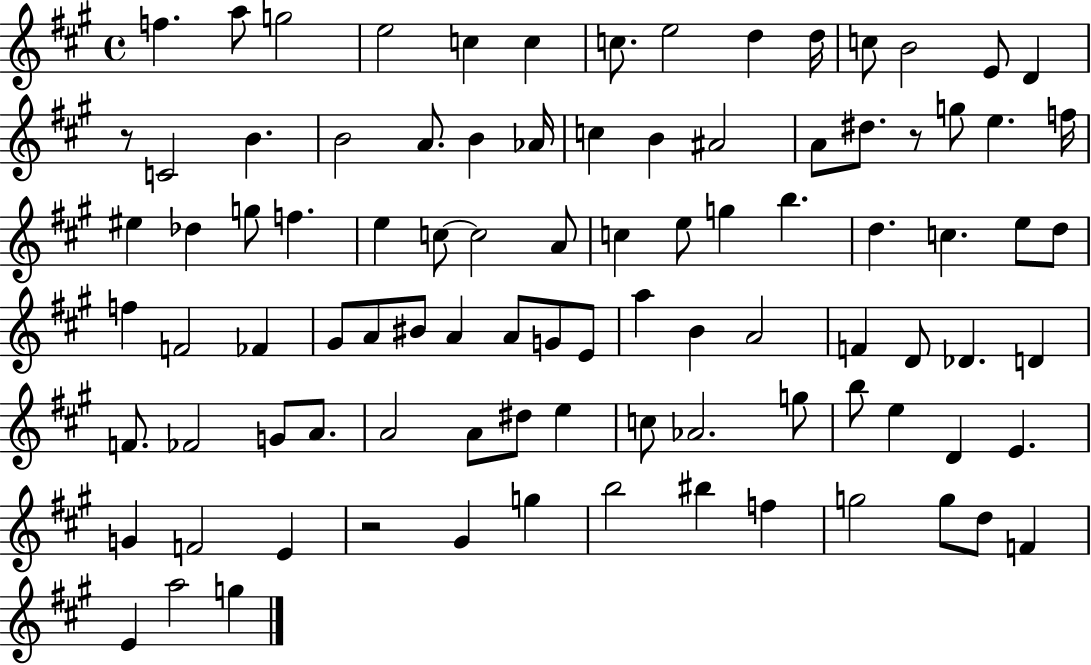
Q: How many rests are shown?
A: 3